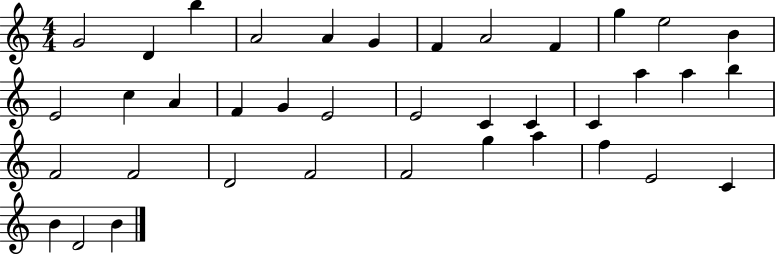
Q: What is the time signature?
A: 4/4